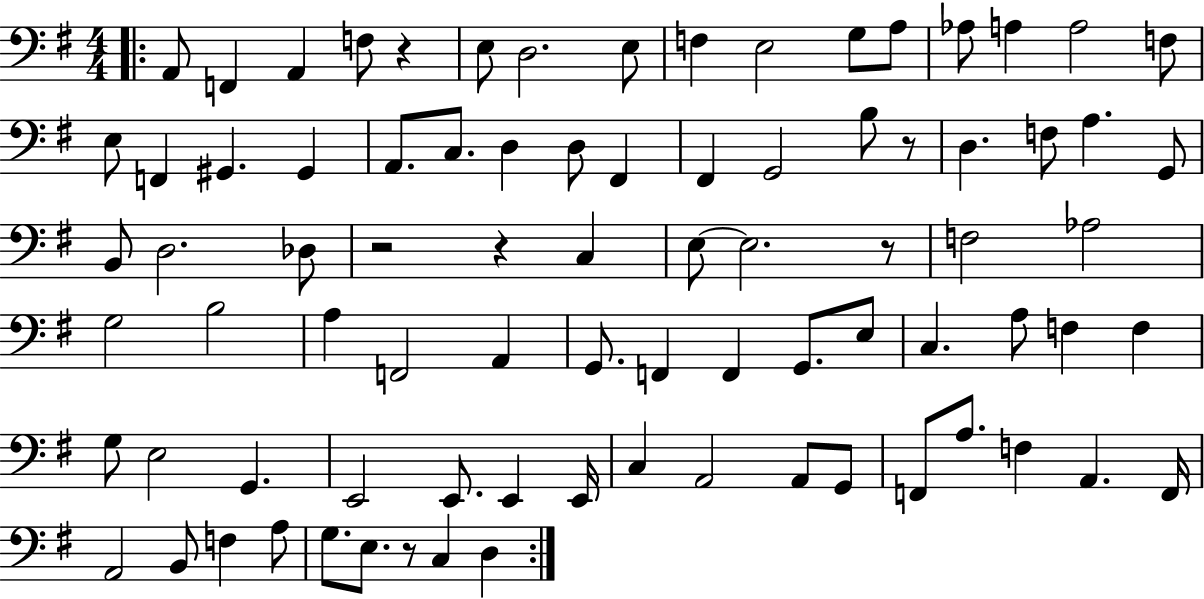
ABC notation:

X:1
T:
M:4/4
L:1/8
K:G clef=bass
|: A,, =F,,2 A,,2 =F, z2 | E, D,6 E, | =F,2 E,4 G, A, | _A, =A,2 =A,4 =F, |
E, =F,,2 ^G,,3 ^G,,2 | A,,3/2 C,3/2 D,2 D, F,,2 | F,,2 G,,4 B, z | D,3 =F, A,3 G,, |
B,, D,6 _D, | z4 z2 C,2 | E,- E,6 z | =F,4 _A,4 |
G,4 B,4 | A,2 =F,,4 A,,2 | G,,3/2 =F,,2 =F,,2 G,,3/2 E, | C,3 A, =F,2 =F,2 |
G, E,4 G,,3 | E,,4 E,,3/2 E,,2 E,,/2 | C,2 A,,4 A,, G,, | =F,, A,3/2 =F,2 A,,3 =F,,/2 |
A,,4 B,, =F,2 A, | G,3/2 E,3/2 z C,2 D,2 :|